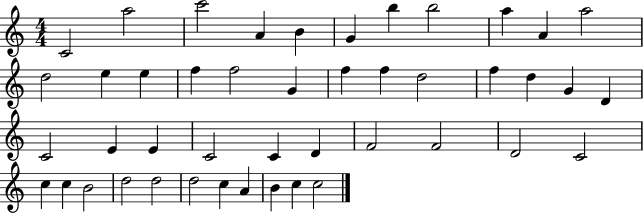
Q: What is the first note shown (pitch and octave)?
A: C4